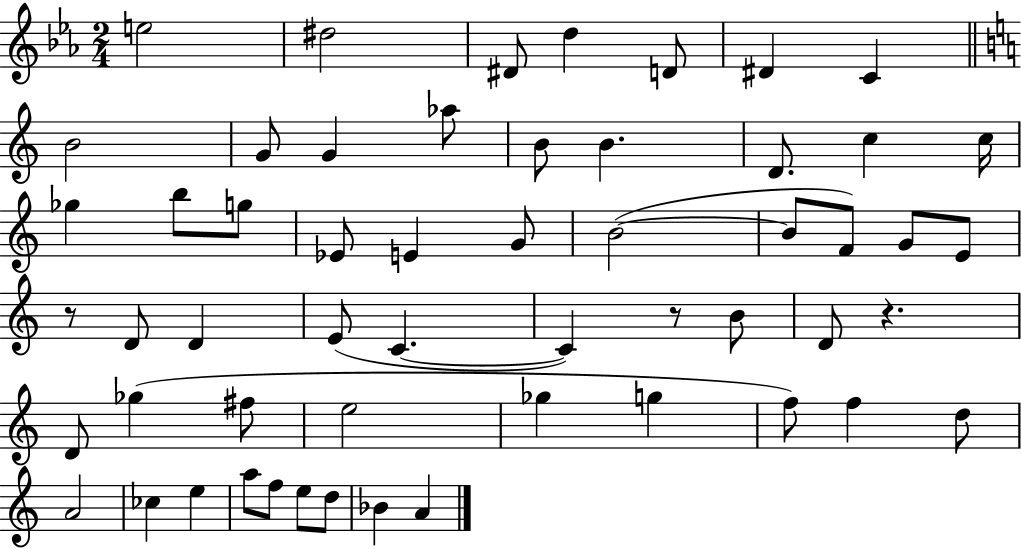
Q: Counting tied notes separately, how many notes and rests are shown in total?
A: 55